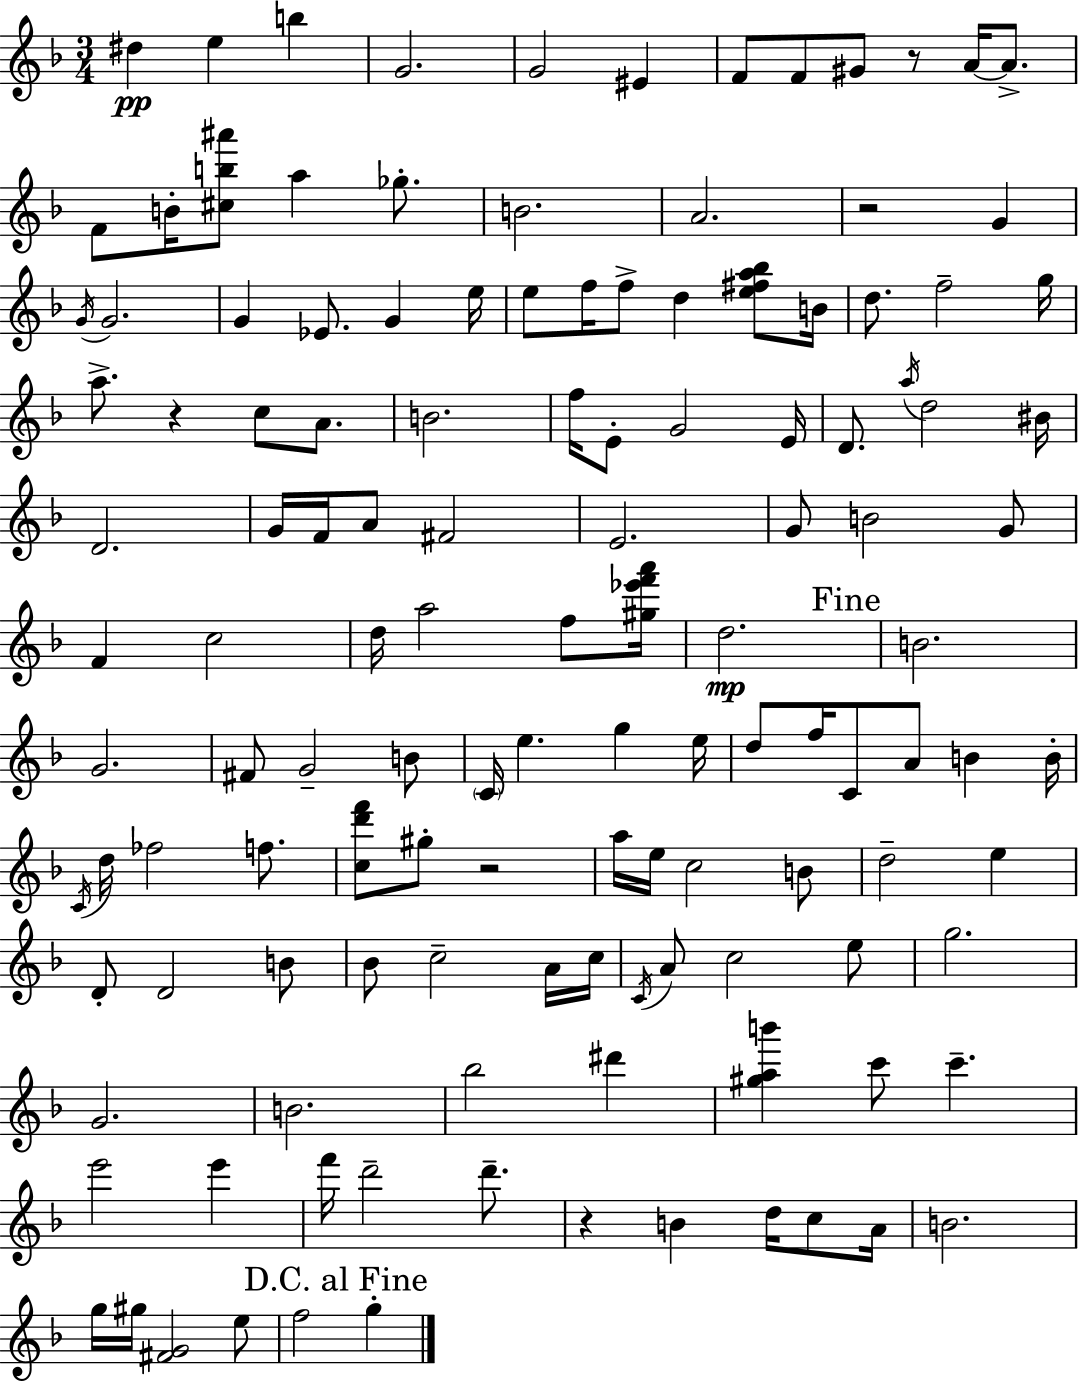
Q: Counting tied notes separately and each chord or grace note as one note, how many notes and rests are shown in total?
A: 129